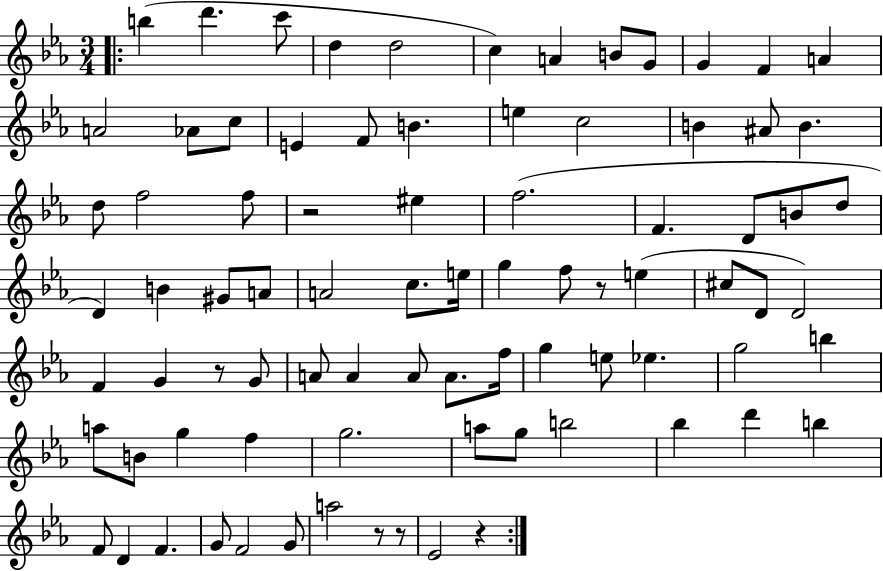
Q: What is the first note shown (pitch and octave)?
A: B5